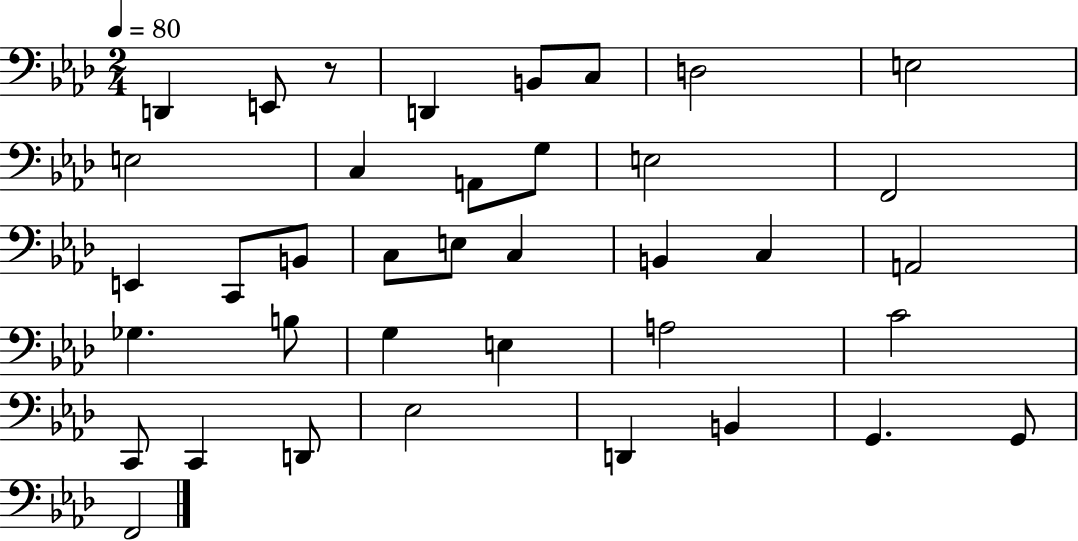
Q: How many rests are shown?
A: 1